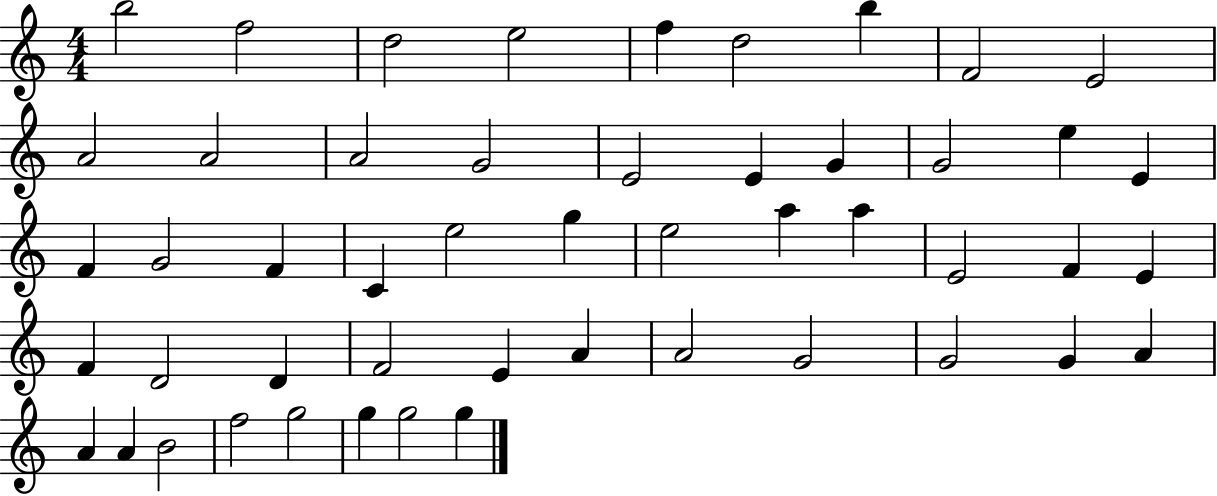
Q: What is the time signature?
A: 4/4